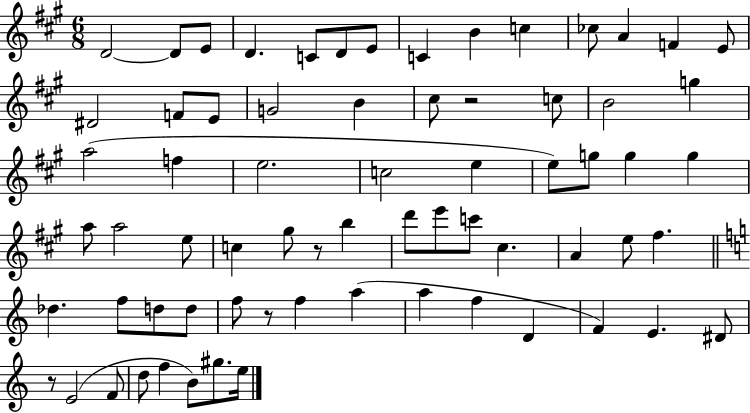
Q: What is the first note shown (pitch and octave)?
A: D4